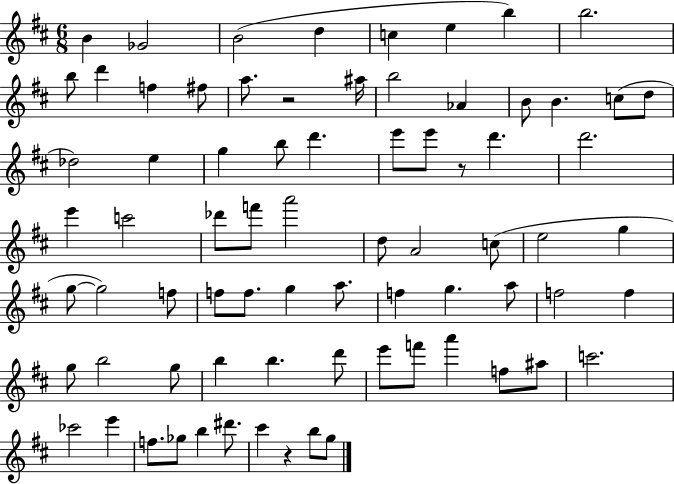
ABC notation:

X:1
T:
M:6/8
L:1/8
K:D
B2 _G4 | (B4 d2 | =c2 e2 b2) | b6 |
b d'2 =f2 ^f | a3/2 z4 ^a/2 | b4 _A2 | B B3 (=c d |
_d4) e2 | g2 b d'3 | e' e' z d'3 | d'6 |
e'2 =c'4 | _d' =f' a'4 | d A4 (=c | e4 g2 |
g- g4) =f | =f =f3/2 g2 a3/2 | =f2 g3 a | =f4 =f2 |
g b4 g | b2 b3 d' | e' =f' a'2 =f ^a | =c'6 |
_c'4 e'2 | =f3/2 _g b2 ^d'3/2 | c'2 z2 b g |]